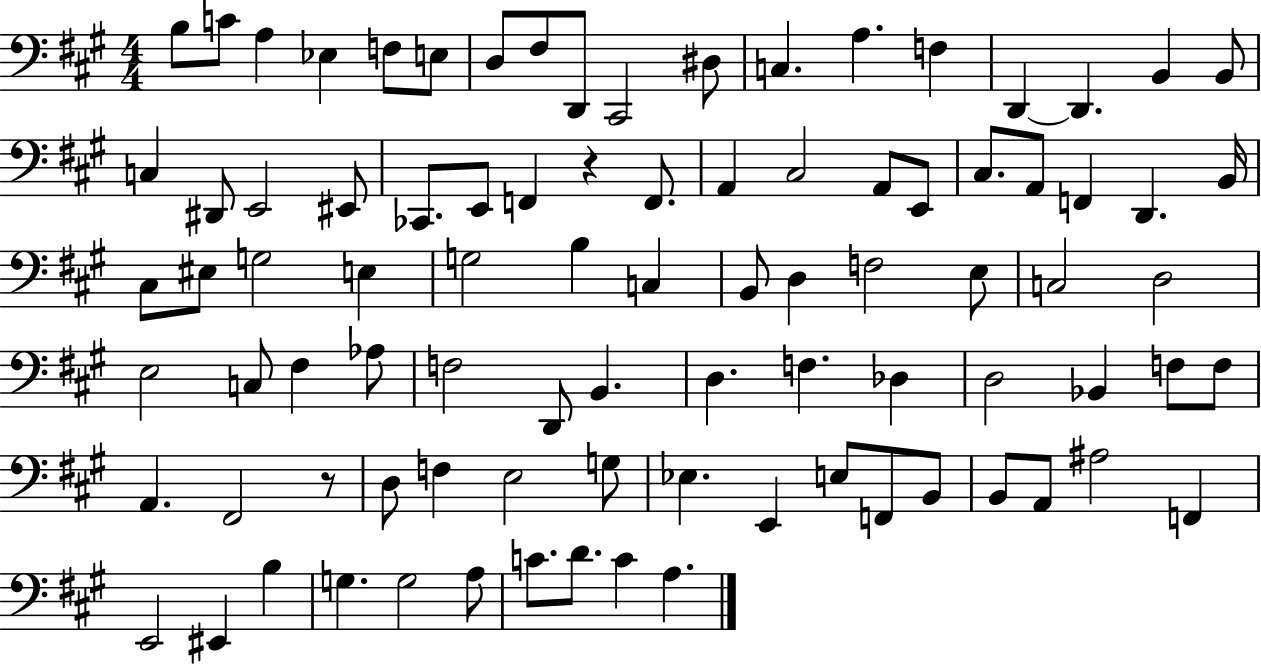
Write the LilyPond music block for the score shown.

{
  \clef bass
  \numericTimeSignature
  \time 4/4
  \key a \major
  b8 c'8 a4 ees4 f8 e8 | d8 fis8 d,8 cis,2 dis8 | c4. a4. f4 | d,4~ d,4. b,4 b,8 | \break c4 dis,8 e,2 eis,8 | ces,8. e,8 f,4 r4 f,8. | a,4 cis2 a,8 e,8 | cis8. a,8 f,4 d,4. b,16 | \break cis8 eis8 g2 e4 | g2 b4 c4 | b,8 d4 f2 e8 | c2 d2 | \break e2 c8 fis4 aes8 | f2 d,8 b,4. | d4. f4. des4 | d2 bes,4 f8 f8 | \break a,4. fis,2 r8 | d8 f4 e2 g8 | ees4. e,4 e8 f,8 b,8 | b,8 a,8 ais2 f,4 | \break e,2 eis,4 b4 | g4. g2 a8 | c'8. d'8. c'4 a4. | \bar "|."
}